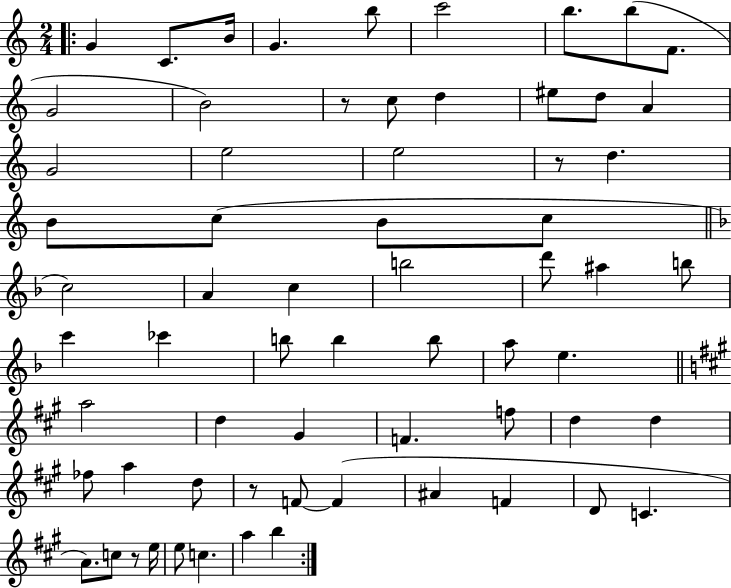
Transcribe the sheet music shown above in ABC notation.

X:1
T:
M:2/4
L:1/8
K:C
|: G2 C3/2 B/2 | G3 b | c'4 | b3/2 (b F3/2 |
G4 | B4) | z c d2 | ^e d A2 |
G4 | e4 | e4 | z d3 |
B (c B c ||
K:Dm
c4) | A2 c2 | =b4 | d' ^a2 =b |
c'2 _c'2 | =b =b2 =b | a e3 ||
K:A
a4 | d2 G2 | =F3 =f | d2 d2 |
_f a2 d | z =F- (=F2 | ^A2 =F2 | D =C3 |
A3/2) =c z e/2 | e =c3 | a2 b2 :|